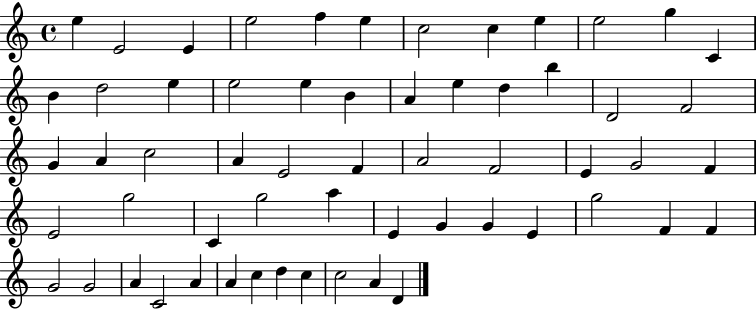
E5/q E4/h E4/q E5/h F5/q E5/q C5/h C5/q E5/q E5/h G5/q C4/q B4/q D5/h E5/q E5/h E5/q B4/q A4/q E5/q D5/q B5/q D4/h F4/h G4/q A4/q C5/h A4/q E4/h F4/q A4/h F4/h E4/q G4/h F4/q E4/h G5/h C4/q G5/h A5/q E4/q G4/q G4/q E4/q G5/h F4/q F4/q G4/h G4/h A4/q C4/h A4/q A4/q C5/q D5/q C5/q C5/h A4/q D4/q